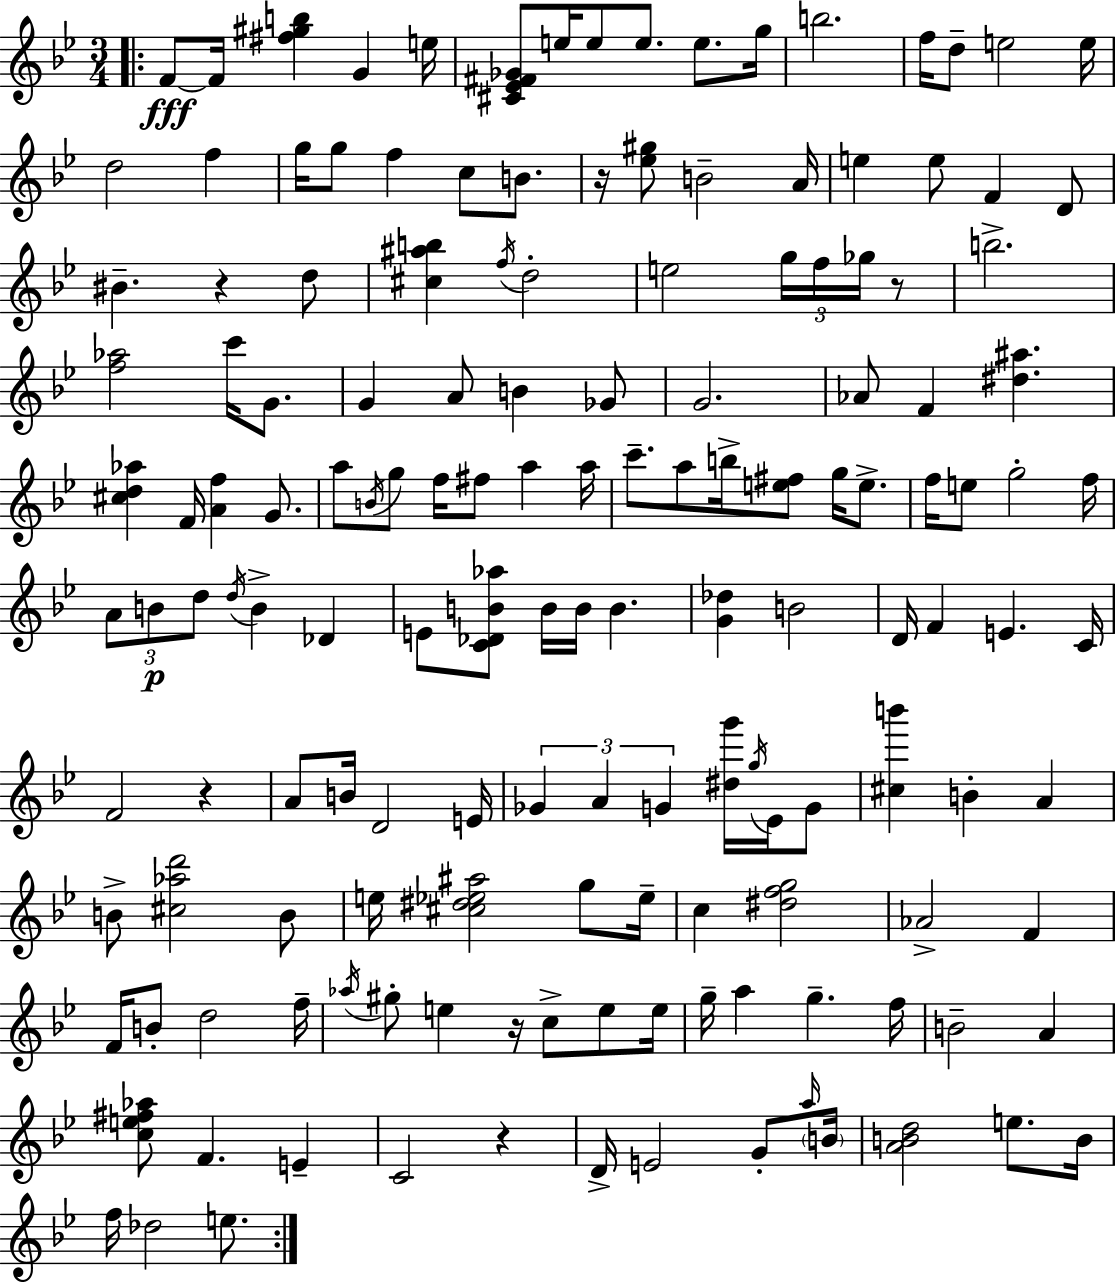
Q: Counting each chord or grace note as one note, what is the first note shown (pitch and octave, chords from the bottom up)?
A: F4